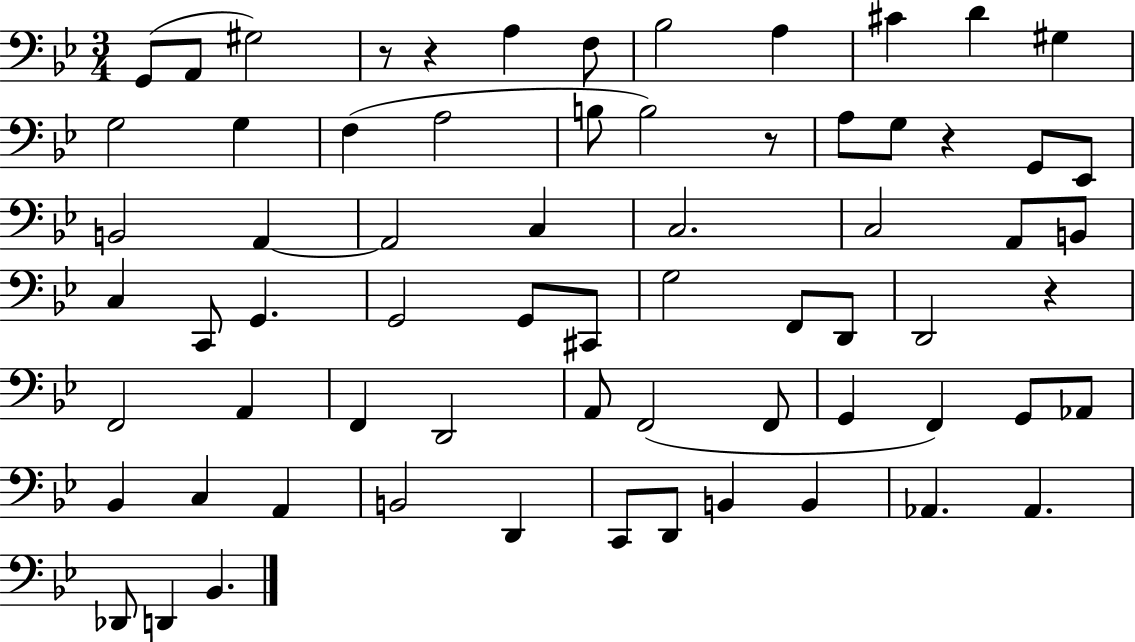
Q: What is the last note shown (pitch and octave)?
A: Bb2